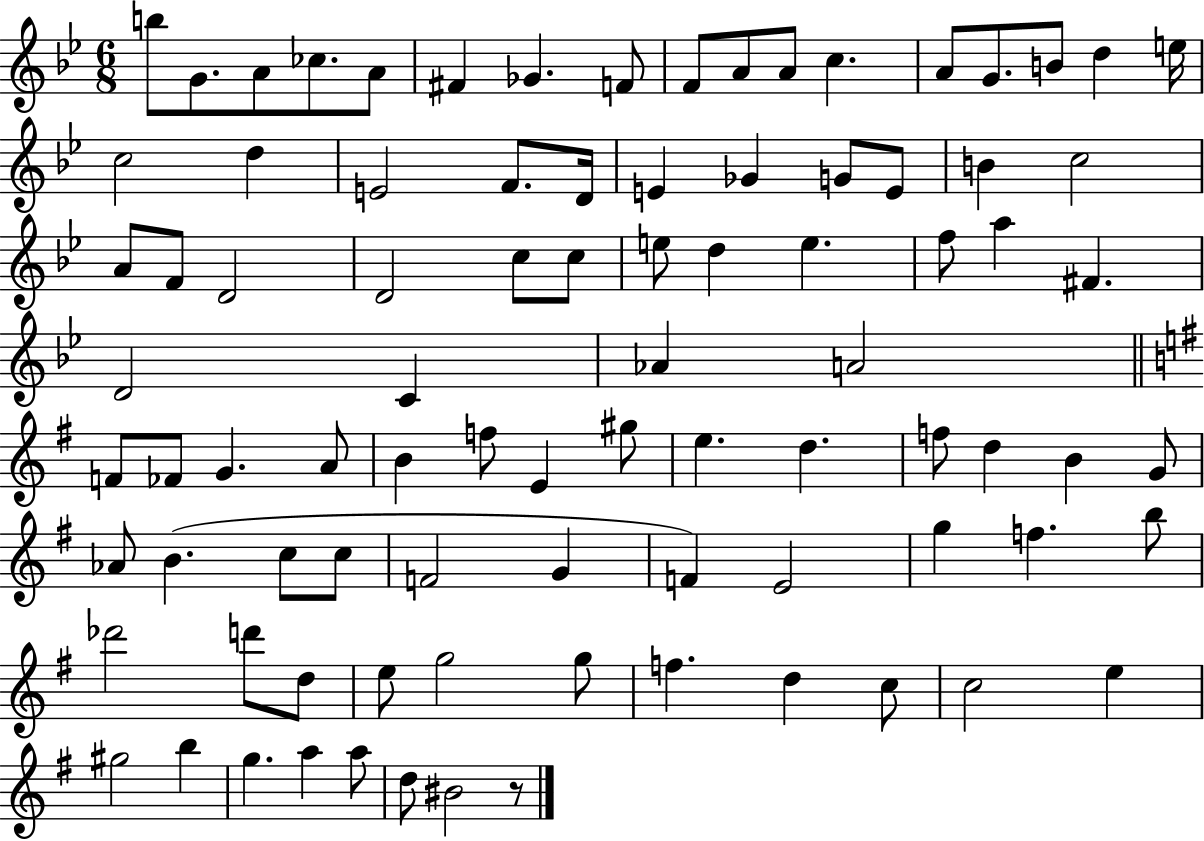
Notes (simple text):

B5/e G4/e. A4/e Cb5/e. A4/e F#4/q Gb4/q. F4/e F4/e A4/e A4/e C5/q. A4/e G4/e. B4/e D5/q E5/s C5/h D5/q E4/h F4/e. D4/s E4/q Gb4/q G4/e E4/e B4/q C5/h A4/e F4/e D4/h D4/h C5/e C5/e E5/e D5/q E5/q. F5/e A5/q F#4/q. D4/h C4/q Ab4/q A4/h F4/e Fb4/e G4/q. A4/e B4/q F5/e E4/q G#5/e E5/q. D5/q. F5/e D5/q B4/q G4/e Ab4/e B4/q. C5/e C5/e F4/h G4/q F4/q E4/h G5/q F5/q. B5/e Db6/h D6/e D5/e E5/e G5/h G5/e F5/q. D5/q C5/e C5/h E5/q G#5/h B5/q G5/q. A5/q A5/e D5/e B#4/h R/e